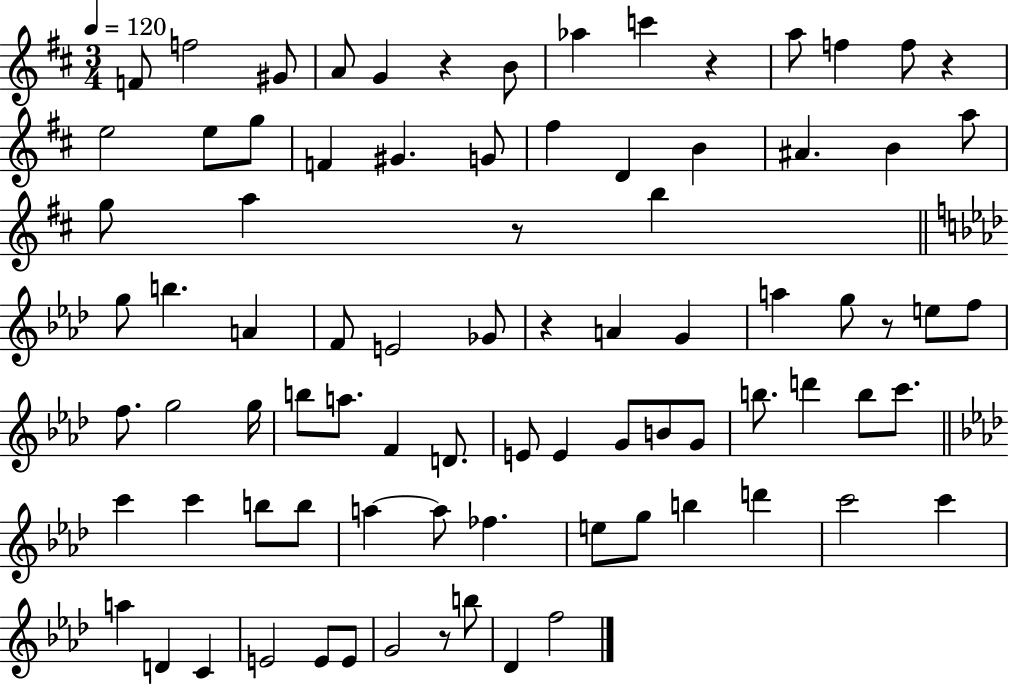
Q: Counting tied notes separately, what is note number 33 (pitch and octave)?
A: A4